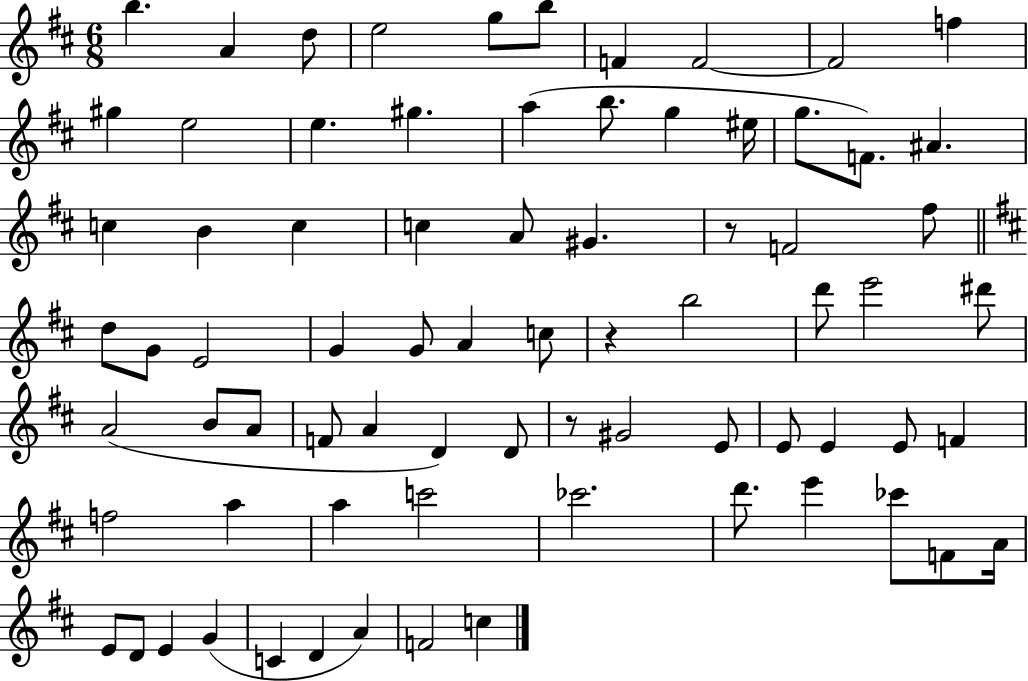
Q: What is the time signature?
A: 6/8